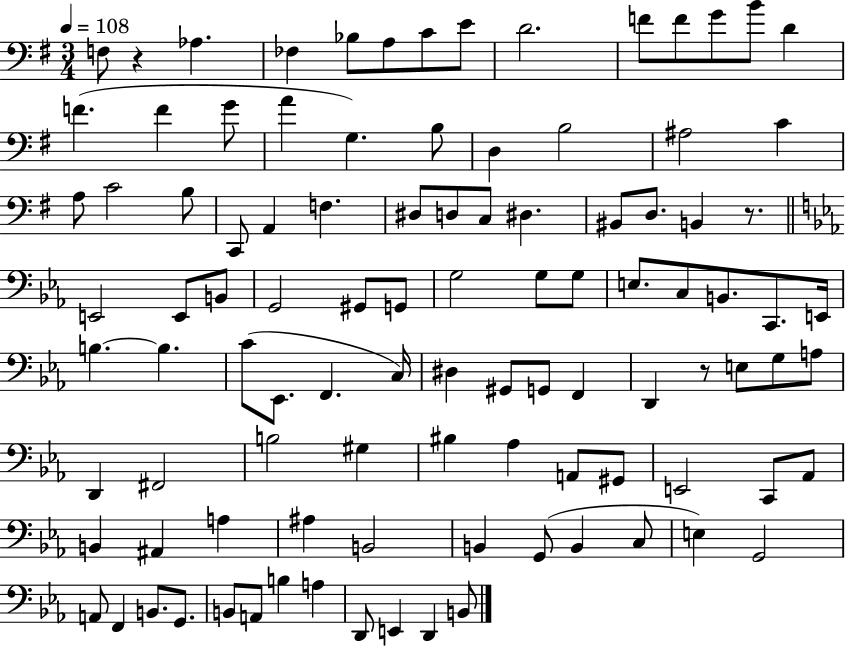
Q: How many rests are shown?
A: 3